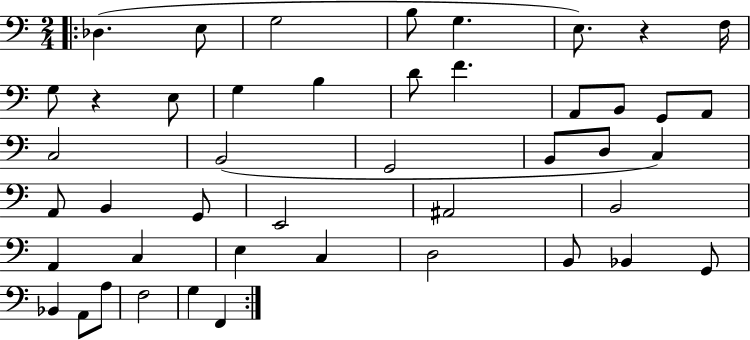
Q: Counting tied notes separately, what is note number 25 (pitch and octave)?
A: B2